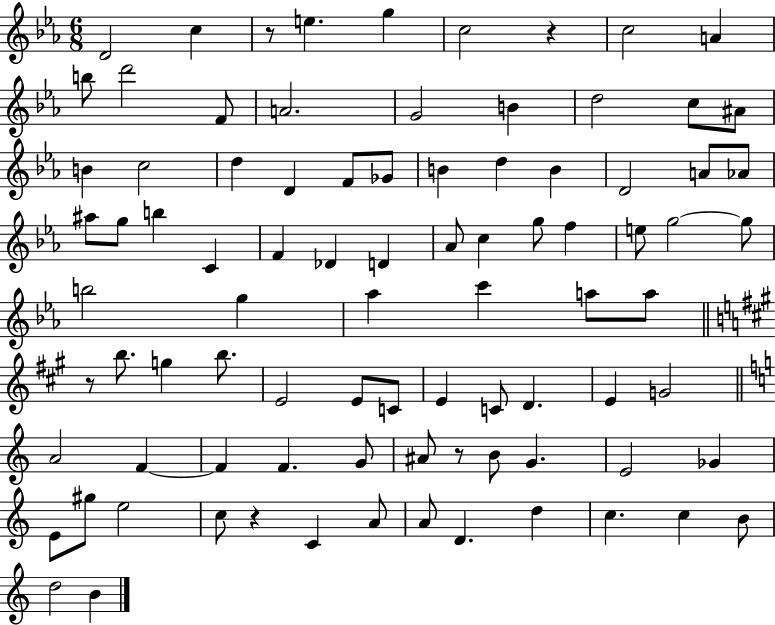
X:1
T:
M:6/8
L:1/8
K:Eb
D4 c2 | z =e3 g2 | c4 z2 | c4 =A2 |
=b d'4 F | =A6 | G4 =B2 | d4 c ^A |
=B2 c4 | d2 D2 F _G | =B2 d2 =B2 | D4 =A _A |
^a g =b2 C2 | F2 _D2 =D2 | A c2 g f2 | =e g4- g |
=b4 g2 | a2 c'2 =a =a ||
K:A
z b3/2 =g2 b3/2 | E4 E =C | E2 =C D3 | E2 =G4 ||
K:C
A4 F2- | F2 F3 G | ^A z B G3 | E4 _G2 |
E ^g e4 | c z2 C2 A | A D3 d2 | c3 c2 B |
d4 B2 |]